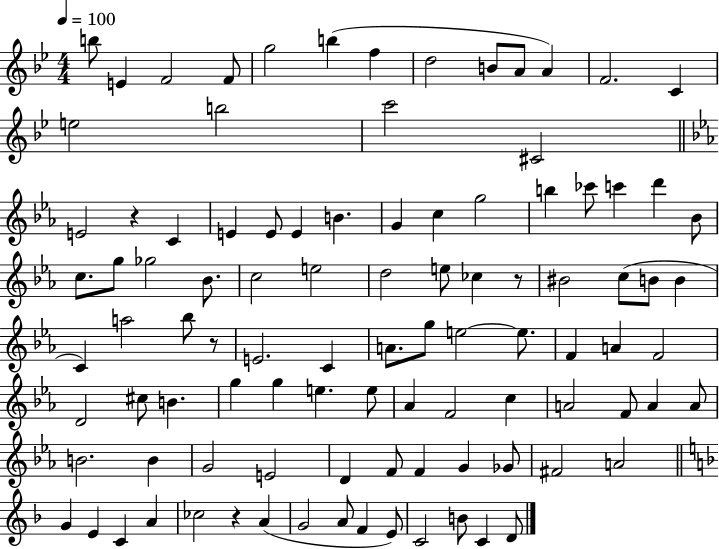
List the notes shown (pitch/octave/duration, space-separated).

B5/e E4/q F4/h F4/e G5/h B5/q F5/q D5/h B4/e A4/e A4/q F4/h. C4/q E5/h B5/h C6/h C#4/h E4/h R/q C4/q E4/q E4/e E4/q B4/q. G4/q C5/q G5/h B5/q Cb6/e C6/q D6/q Bb4/e C5/e. G5/e Gb5/h Bb4/e. C5/h E5/h D5/h E5/e Cb5/q R/e B#4/h C5/e B4/e B4/q C4/q A5/h Bb5/e R/e E4/h. C4/q A4/e. G5/e E5/h E5/e. F4/q A4/q F4/h D4/h C#5/e B4/q. G5/q G5/q E5/q. E5/e Ab4/q F4/h C5/q A4/h F4/e A4/q A4/e B4/h. B4/q G4/h E4/h D4/q F4/e F4/q G4/q Gb4/e F#4/h A4/h G4/q E4/q C4/q A4/q Cb5/h R/q A4/q G4/h A4/e F4/q E4/e C4/h B4/e C4/q D4/e